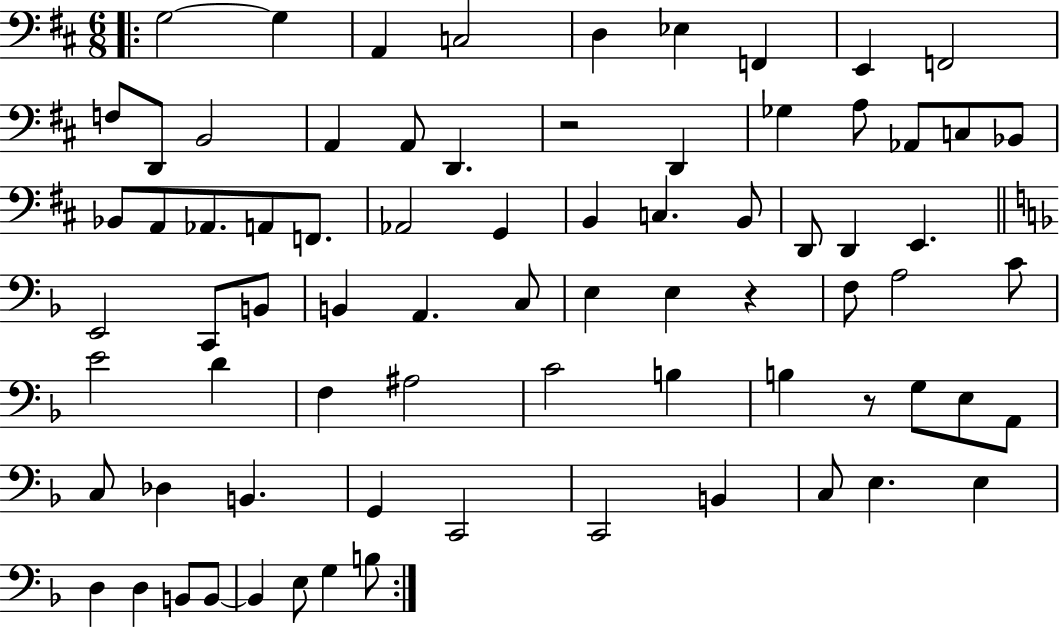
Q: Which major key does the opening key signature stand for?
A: D major